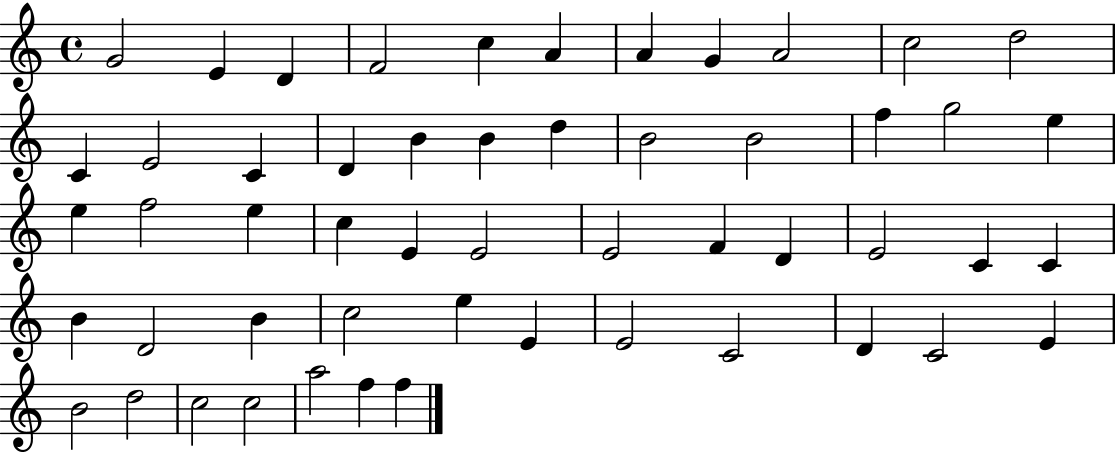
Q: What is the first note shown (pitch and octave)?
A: G4